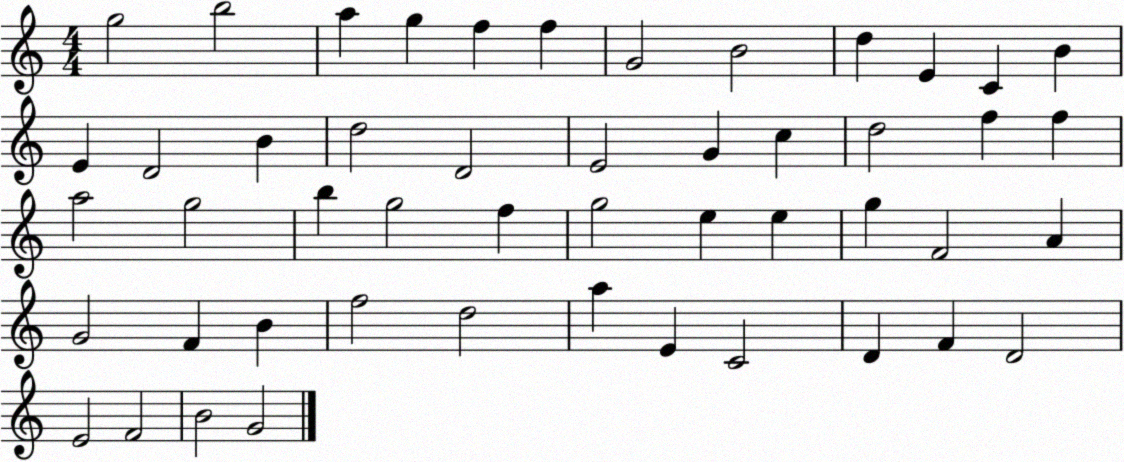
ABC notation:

X:1
T:
M:4/4
L:1/8
K:C
g4 b4 | a2 g2 f2 f2 | G4 B4 | d2 E2 C2 B2 |
E2 D4 B2 | d4 D4 | E4 G2 c2 | d4 f2 f2 |
a4 g4 | b2 g4 f2 | g4 e2 e2 | g2 F4 A2 |
G4 F2 B2 | f4 d4 | a2 E2 C4 | D2 F2 D4 |
E4 F4 | B4 G4 |]